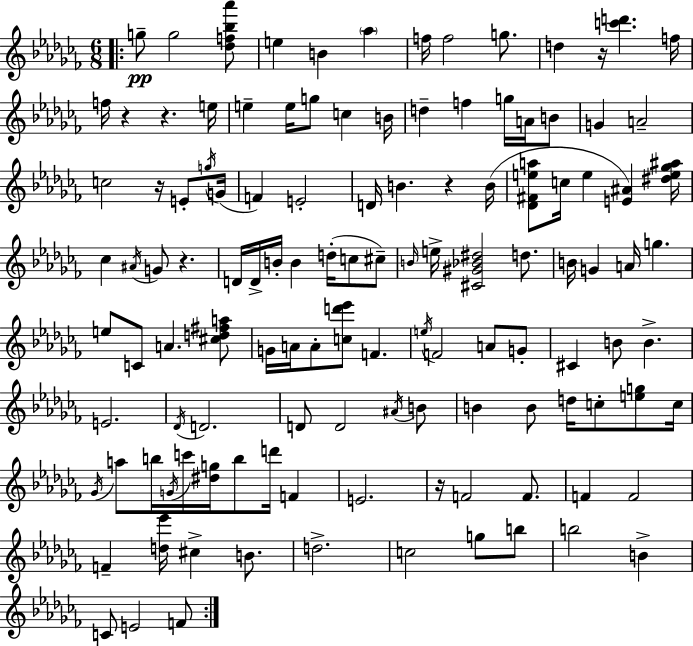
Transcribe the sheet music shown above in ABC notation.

X:1
T:
M:6/8
L:1/8
K:Abm
|: !pp!!tenuto!=g =g4 [d=fba'] | =e2 =B2 a2 | =f/2 =f4 =g3/2 | =d2 z/2 [=c'=d']3 =f/2 |
=f/2 z2 z3 =e/2 | !tenuto!=e2 =e/2 =g =c2 =B/2 | !tenuto!=d2 =f2 =g/2 =A/2 =B | =G2 !tenuto!=A4 |
=c4 z/2 .=E {/=g/2} (=G/2 | =F2) .=E4 | =D/2 =B3 z2 (=B/2 | [D^F=e=a] =c/2 =e2 [=E^A]2) [^d=eg^a]/2 |
c2 {/^A/2} =G z3 | =D/2 !accent!=D/2 .=B/2 =B2 (.=d/2 =c !tenuto!^c) | {=B/2} !accent!=e/2 [^C^G_B^d]4 =d3/2 | =B/2 =G2 =A/2 =g3 |
=e =C =A3 [^c=d^f=a] | =G/2 =A/2 .=A [=c=d'e'] =F3 | {/=e/2} =F4 =A .=G | ^C2 =B !accent!=B3 |
=E6 | {/D/2} =D6 | =D =D4 {/^A/2} =B | =B2 =B =d/2 .=c [=e=g] =c/2 |
{/G/2} =a =b/2 {/=G/2} =c'/2 [^d=g]/2 =b =d'/2 =F2 | =E6 | z/2 =F4 =F3/2 | =F2 =F4 |
!tenuto!=F2 [=de']/2 !accent!^c2 =B3/2 | !accent!=d6 | =c4 =g =b | =b4 !accent!=B2 |
=C =E4 =F :|